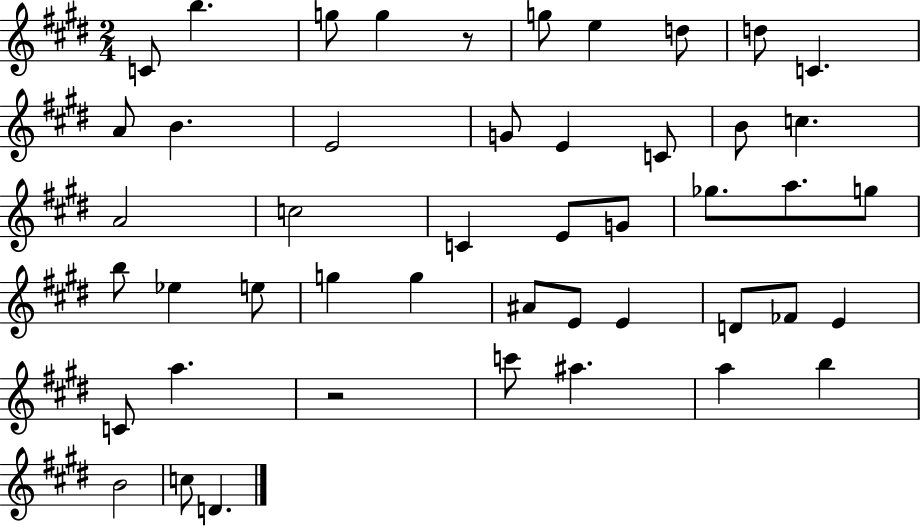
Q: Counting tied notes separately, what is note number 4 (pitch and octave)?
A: G5